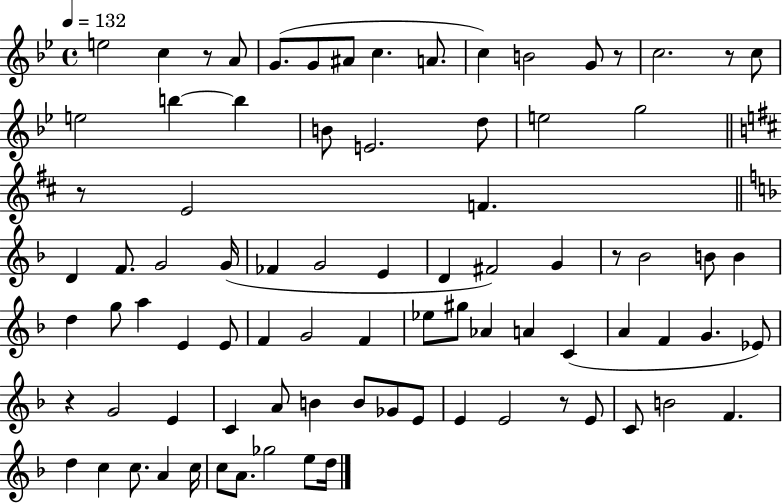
E5/h C5/q R/e A4/e G4/e. G4/e A#4/e C5/q. A4/e. C5/q B4/h G4/e R/e C5/h. R/e C5/e E5/h B5/q B5/q B4/e E4/h. D5/e E5/h G5/h R/e E4/h F4/q. D4/q F4/e. G4/h G4/s Fb4/q G4/h E4/q D4/q F#4/h G4/q R/e Bb4/h B4/e B4/q D5/q G5/e A5/q E4/q E4/e F4/q G4/h F4/q Eb5/e G#5/e Ab4/q A4/q C4/q A4/q F4/q G4/q. Eb4/e R/q G4/h E4/q C4/q A4/e B4/q B4/e Gb4/e E4/e E4/q E4/h R/e E4/e C4/e B4/h F4/q. D5/q C5/q C5/e. A4/q C5/s C5/e A4/e. Gb5/h E5/e D5/s